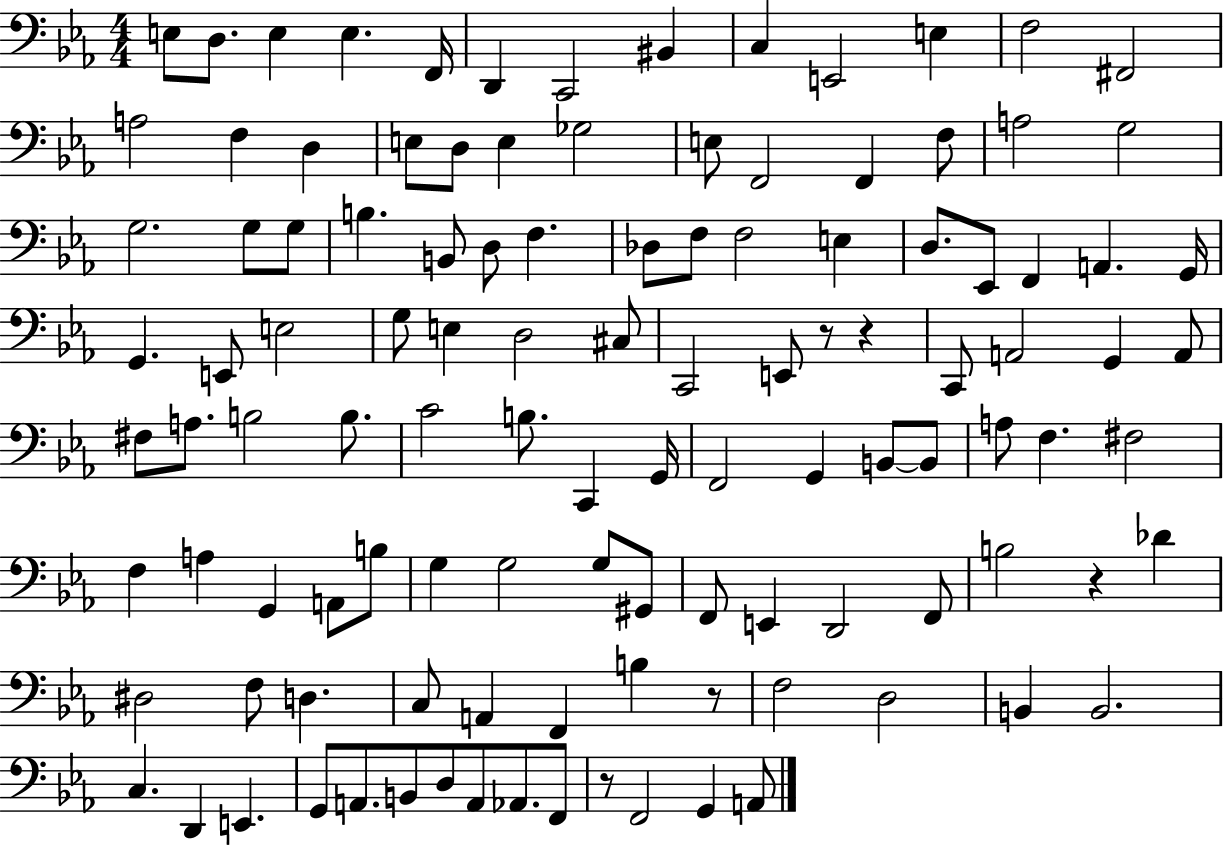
X:1
T:
M:4/4
L:1/8
K:Eb clef=bass
=E, D,3/2 =E,2 =E,3 F,,/2 | D,,2 C,,4 ^B,,2 | C,2 =E,,4 =E,2 | F,4 ^F,,4 |
=A,4 F,2 D,2 | =E, D, =E,2 _G,4 | =E, F,,4 F,,2 F, | =A,4 G,4 |
G,6 G, G, | =B,3 =B,, D, F,3 | _D, F, F,4 =E,2 | D,3/2 E,, F,,2 =A,,3 G,,/2 |
G,,3 =E,, =E,4 | G, =E,2 D,4 ^C, | C,,4 =E,, z z2 | C,, =A,,4 G,,2 =A,, |
^F, =A,3/2 =B,4 =B,3/2 | C4 =B,3/2 C,,2 G,,/2 | F,,4 G,,2 =B,,- =B,, | =A, F,3 ^F,4 |
F,2 =A,2 G,,2 =A,, =B, | G,2 G,4 G, ^G,, | F,, =E,,2 D,,4 F,, | =B,4 z2 _D2 |
^D,4 F, =D,3 | C, =A,,2 F,,2 =B,2 z | F,4 D,4 | =B,,2 =B,,6 |
C,3 D,,2 =E,,3 | G,, =A,,3/2 =B,, D, =A,, _A,,3/2 F,, | z F,,4 G,,2 =A,, |]